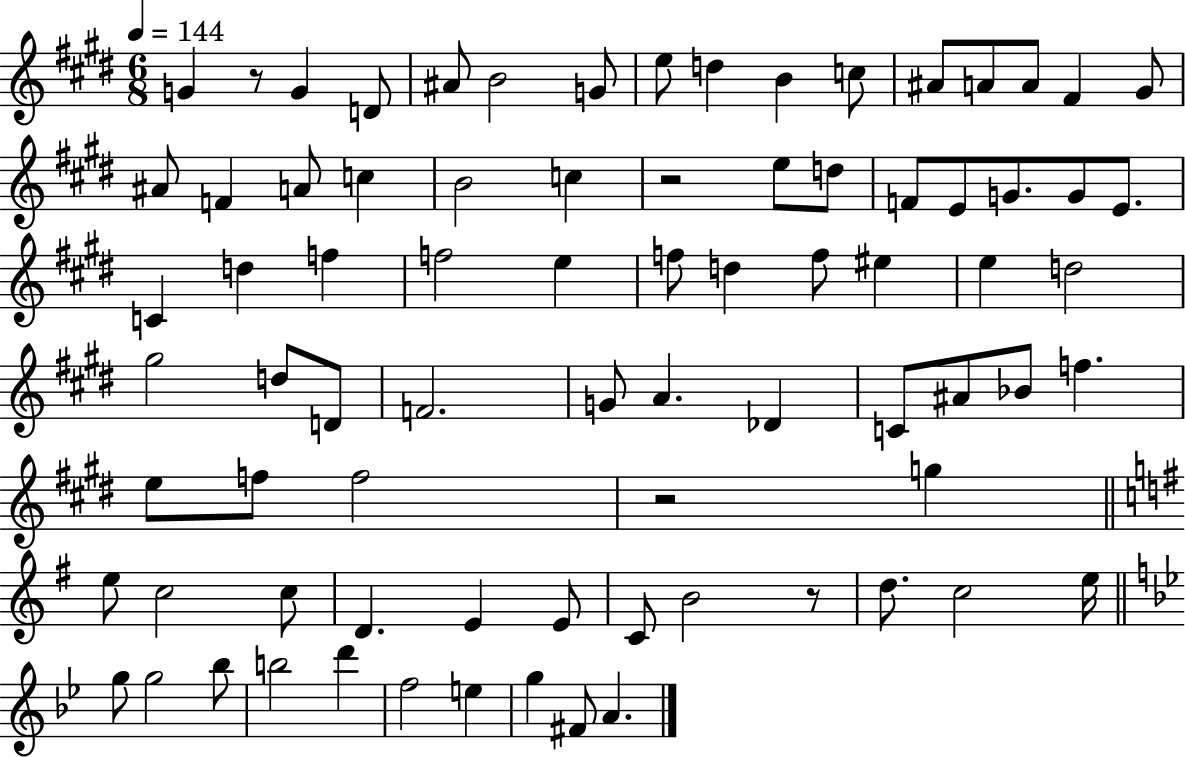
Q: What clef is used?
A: treble